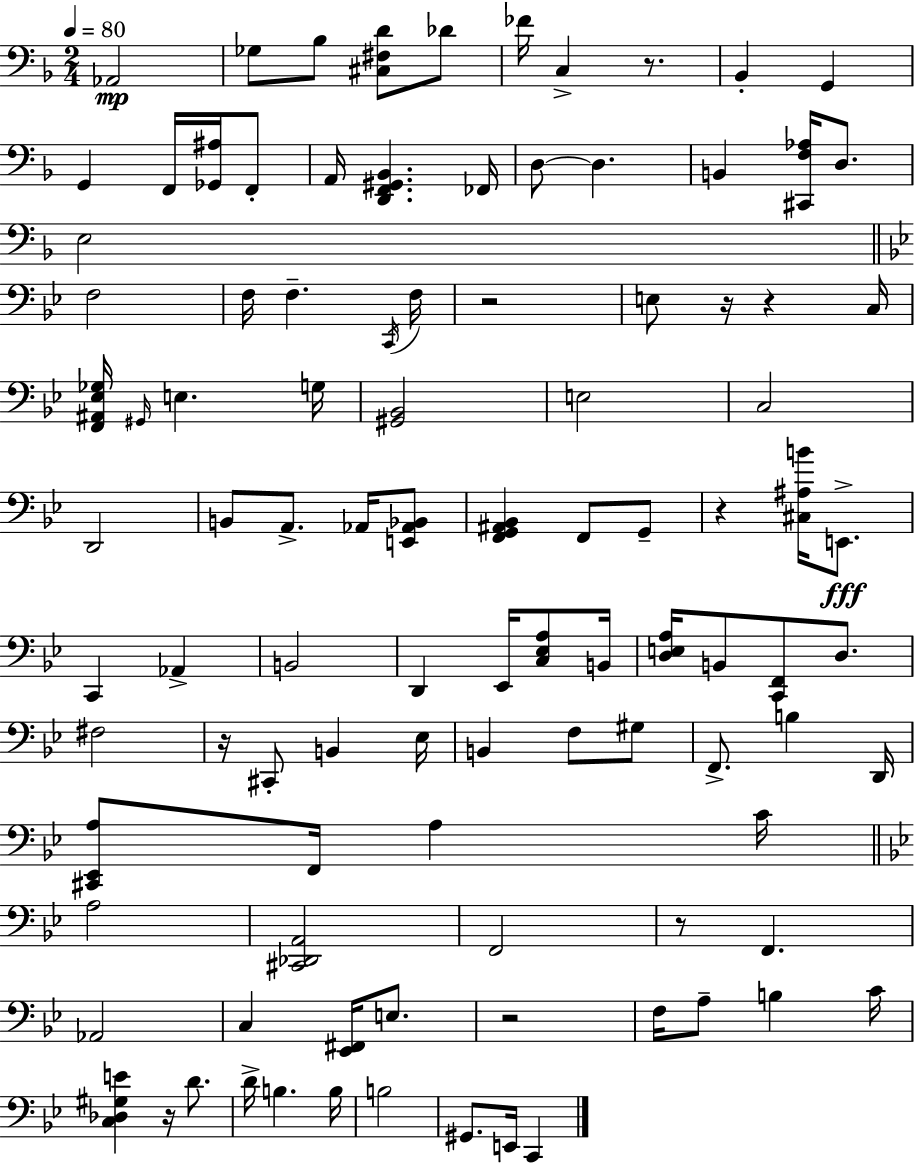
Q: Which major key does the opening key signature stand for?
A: F major